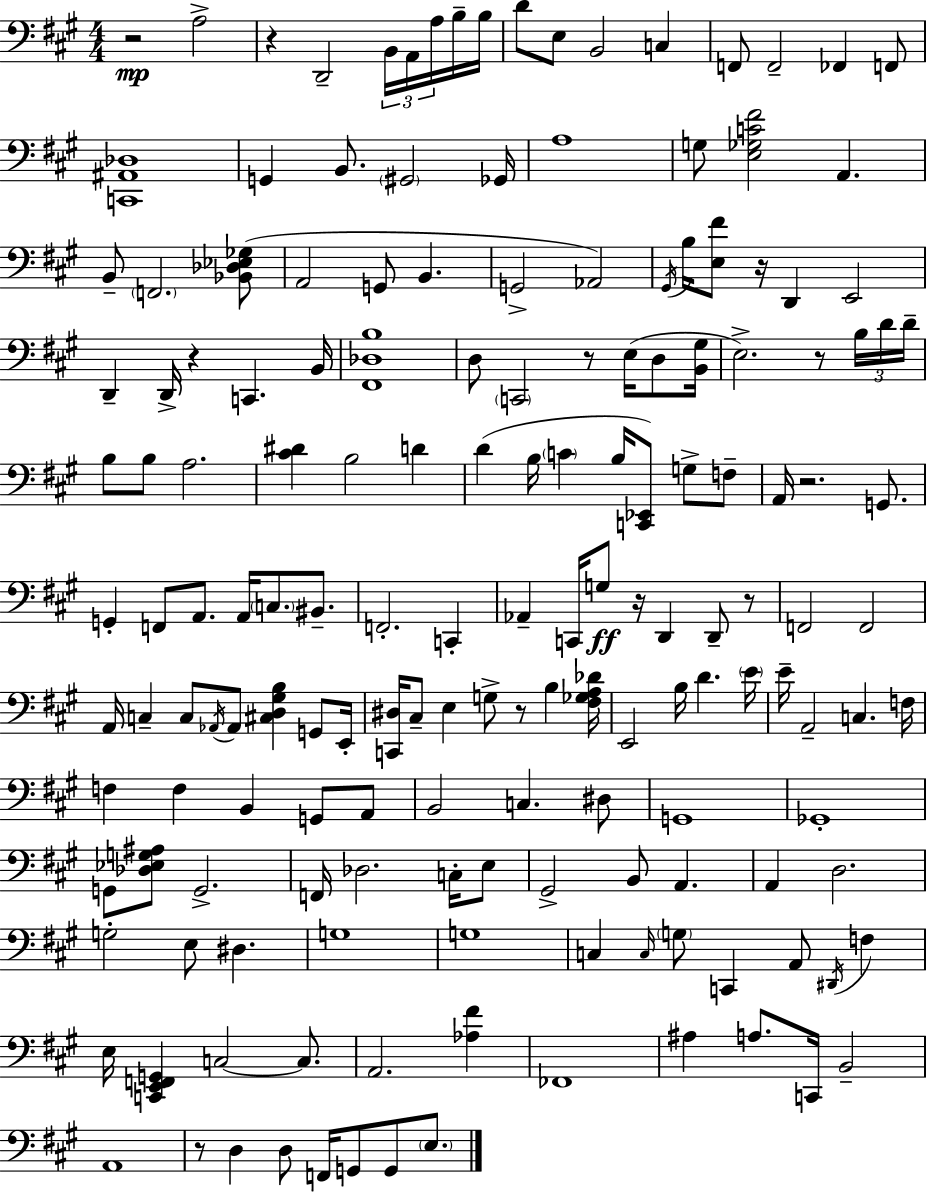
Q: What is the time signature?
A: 4/4